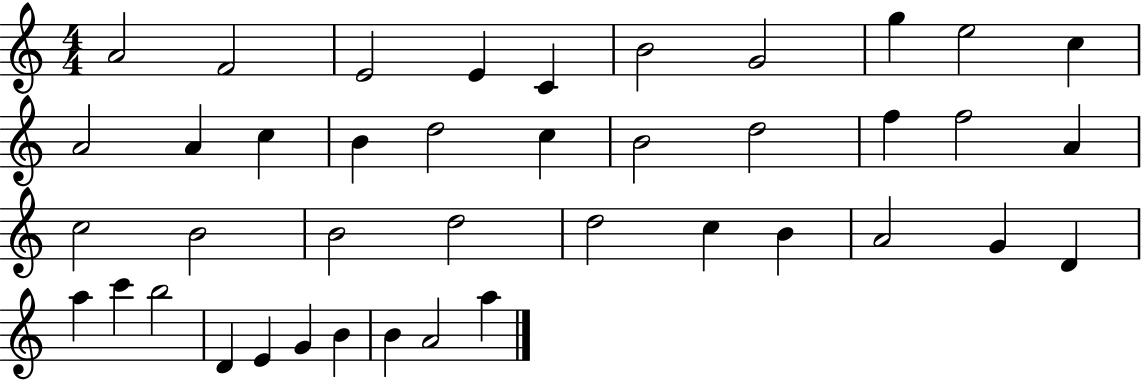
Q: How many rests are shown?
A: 0